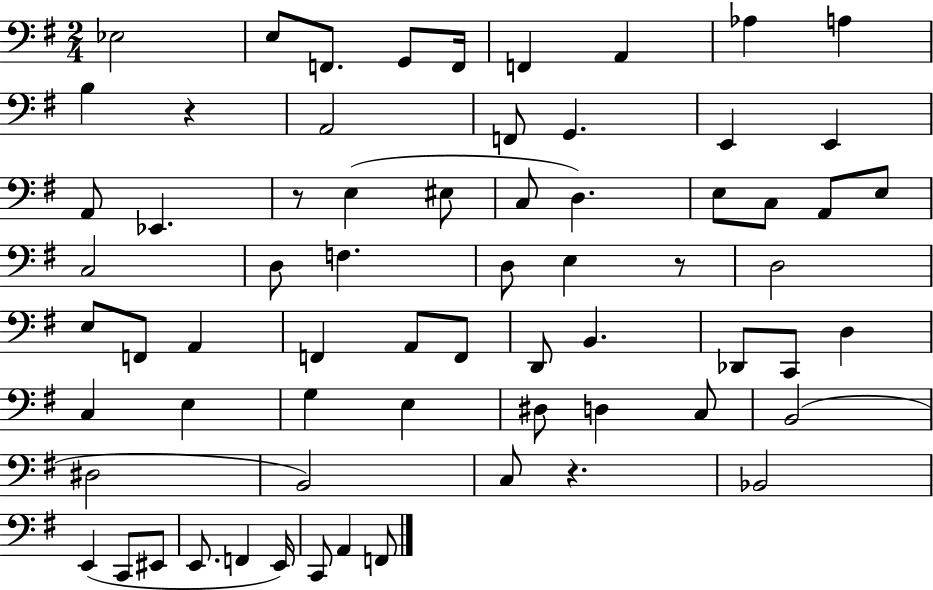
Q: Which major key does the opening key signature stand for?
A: G major